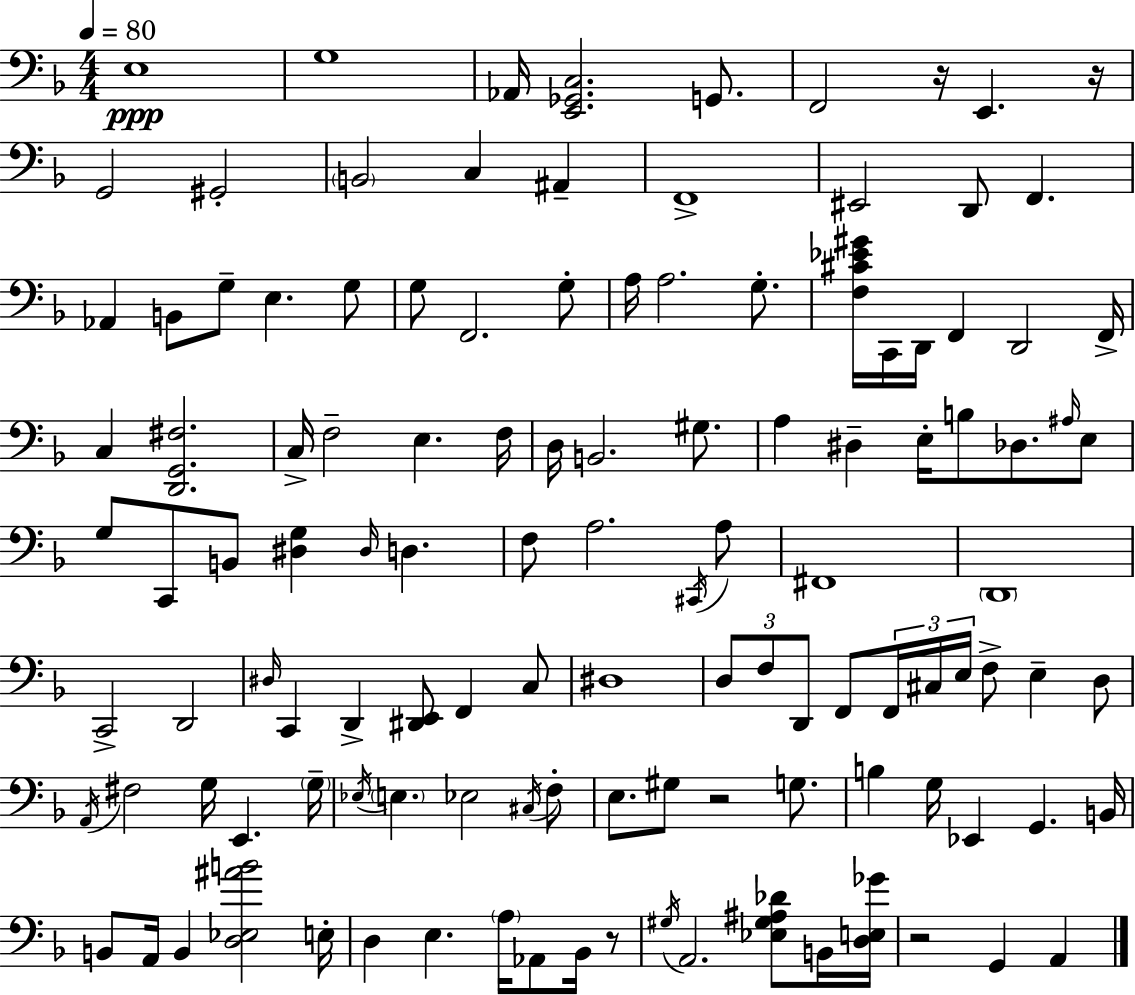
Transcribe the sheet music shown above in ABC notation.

X:1
T:
M:4/4
L:1/8
Q:1/4=80
K:Dm clef=bass
!ppp!E,8 | G,8 | _A,,/2 [E,,_G,,C,]6 =G,,3/2 | F,,4 z/2 E,,3 z/2 |
G,,4 .^G,,4 | =B,,4 C,2 !tenuto!^A,,2 | !accent!F,,8 | ^E,,4 D,, F,,3 |
_A,,2 =B,, !tenuto!G, E,3 G, | G, F,,6 .G, | A,/2 A,6 .G,3/2 | [F,^C_E^G]/2 =C,,/2 D,,/2 F,,2 D,,4 !accent!F,,/2 |
C,2 [D,,G,,^F,]6 | !accent!C,/2 !tenuto!F,4 E,3 F,/2 | D,/2 =B,,6 ^G,3/2 | A,2 !tenuto!^D,2 .E,/2 =B, _D,3/2 {^A,/2} E, |
G, C,, =B,, [^D,G,]2 {^D,/2} =D,3 | F, A,6 {/^C,,/2} A, | ^F,,8 | D,,8 |
!accent!C,,4 D,,4 | {^D,/2} C,,2 !accent!=D,,2 [^D,,E,,] F,,2 C, | ^D,8 | (3D, F, D,, F,, (3F,,/2 ^C,/2 E,/2 !accent!F, !tenuto!E,2 D, |
{/A,,/2} ^F,4 G,/2 E,,3 !tenuto!G,/2 | {/_E,/2} =E,3 _E,4 {/^C,/2} .F, | E,3/2 ^G, z4 =G,3/2 | =B,2 G,/2 _E,,2 G,,3 =B,,/2 |
=B,, A,,/2 =B,,2 [D,_E,^A=B]4 .=E,/2 | D,2 E,3 A,/2 _A,, B,,/2 z | {/^G,/2} A,,6 [_E,^G,^A,_D] =B,,/2 [=D,=E,_G]/2 | z4 G,,2 A,,2 |]